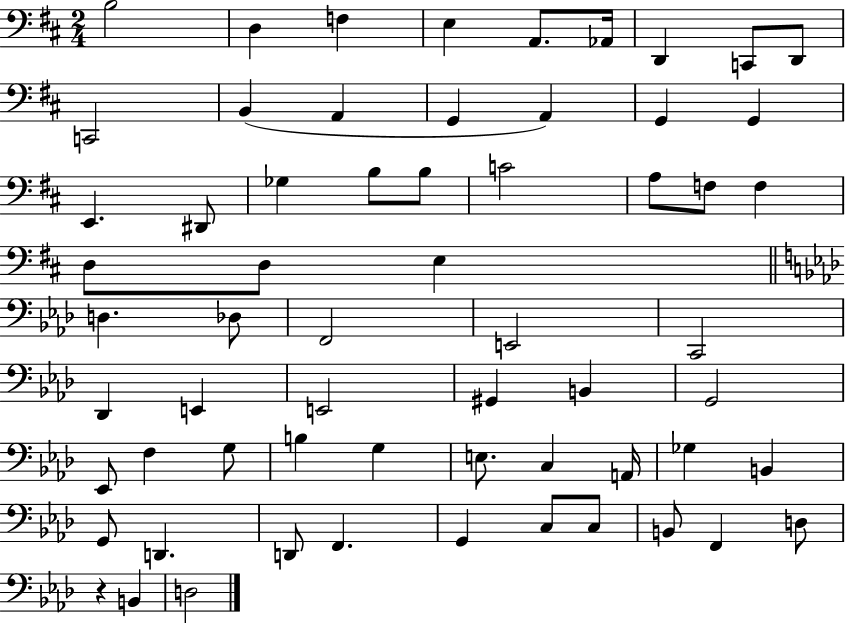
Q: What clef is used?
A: bass